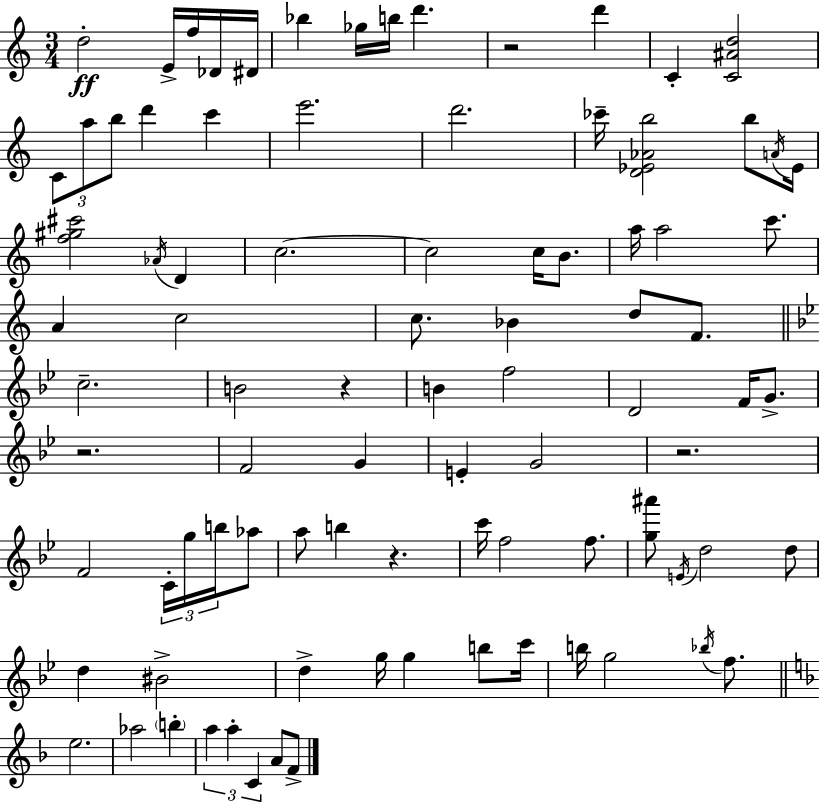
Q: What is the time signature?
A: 3/4